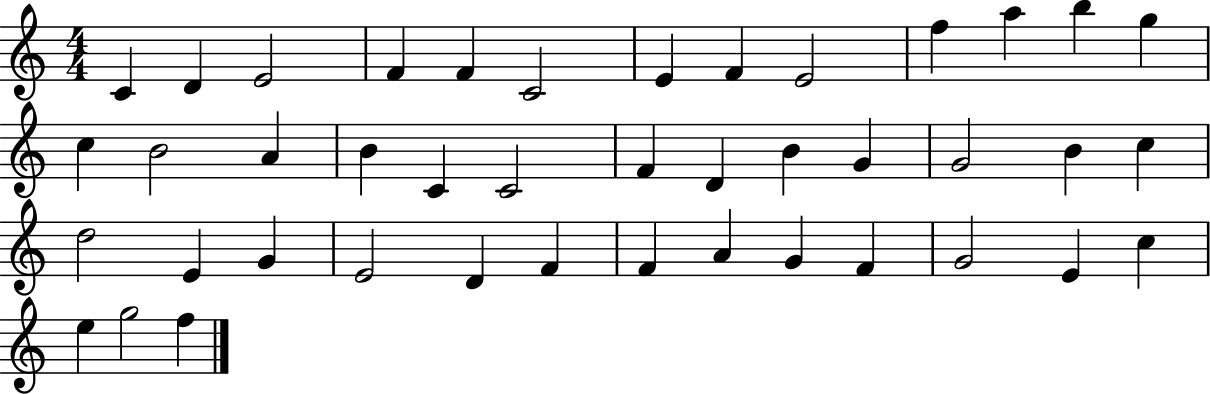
{
  \clef treble
  \numericTimeSignature
  \time 4/4
  \key c \major
  c'4 d'4 e'2 | f'4 f'4 c'2 | e'4 f'4 e'2 | f''4 a''4 b''4 g''4 | \break c''4 b'2 a'4 | b'4 c'4 c'2 | f'4 d'4 b'4 g'4 | g'2 b'4 c''4 | \break d''2 e'4 g'4 | e'2 d'4 f'4 | f'4 a'4 g'4 f'4 | g'2 e'4 c''4 | \break e''4 g''2 f''4 | \bar "|."
}